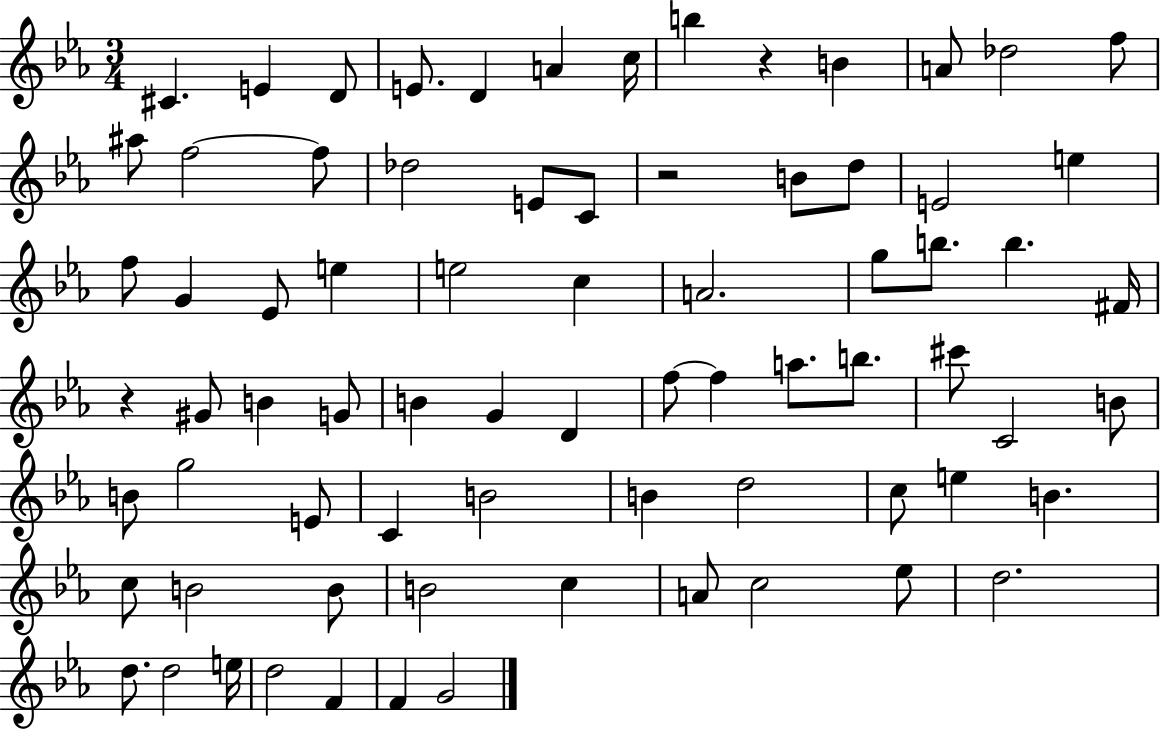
{
  \clef treble
  \numericTimeSignature
  \time 3/4
  \key ees \major
  cis'4. e'4 d'8 | e'8. d'4 a'4 c''16 | b''4 r4 b'4 | a'8 des''2 f''8 | \break ais''8 f''2~ f''8 | des''2 e'8 c'8 | r2 b'8 d''8 | e'2 e''4 | \break f''8 g'4 ees'8 e''4 | e''2 c''4 | a'2. | g''8 b''8. b''4. fis'16 | \break r4 gis'8 b'4 g'8 | b'4 g'4 d'4 | f''8~ f''4 a''8. b''8. | cis'''8 c'2 b'8 | \break b'8 g''2 e'8 | c'4 b'2 | b'4 d''2 | c''8 e''4 b'4. | \break c''8 b'2 b'8 | b'2 c''4 | a'8 c''2 ees''8 | d''2. | \break d''8. d''2 e''16 | d''2 f'4 | f'4 g'2 | \bar "|."
}